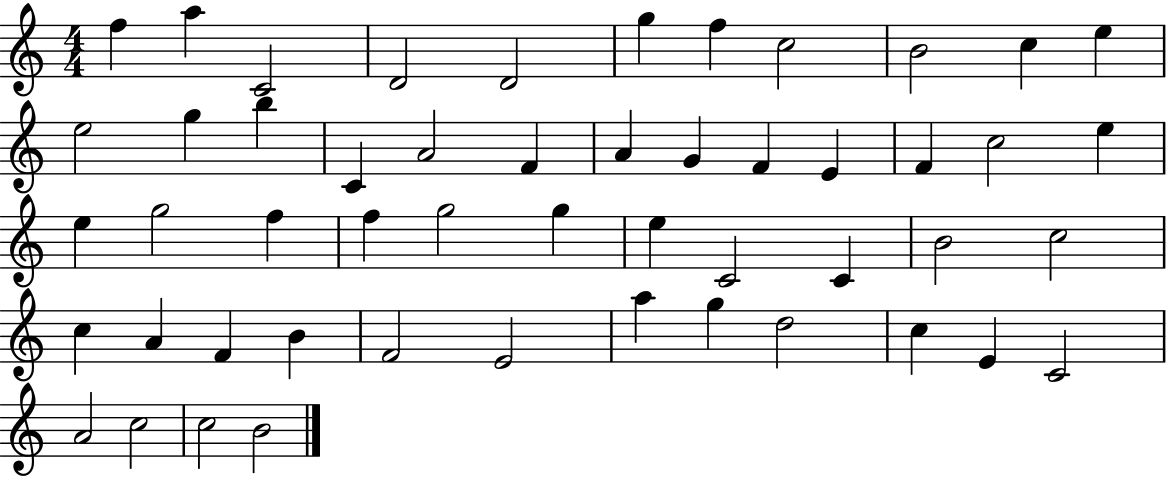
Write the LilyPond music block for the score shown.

{
  \clef treble
  \numericTimeSignature
  \time 4/4
  \key c \major
  f''4 a''4 c'2 | d'2 d'2 | g''4 f''4 c''2 | b'2 c''4 e''4 | \break e''2 g''4 b''4 | c'4 a'2 f'4 | a'4 g'4 f'4 e'4 | f'4 c''2 e''4 | \break e''4 g''2 f''4 | f''4 g''2 g''4 | e''4 c'2 c'4 | b'2 c''2 | \break c''4 a'4 f'4 b'4 | f'2 e'2 | a''4 g''4 d''2 | c''4 e'4 c'2 | \break a'2 c''2 | c''2 b'2 | \bar "|."
}